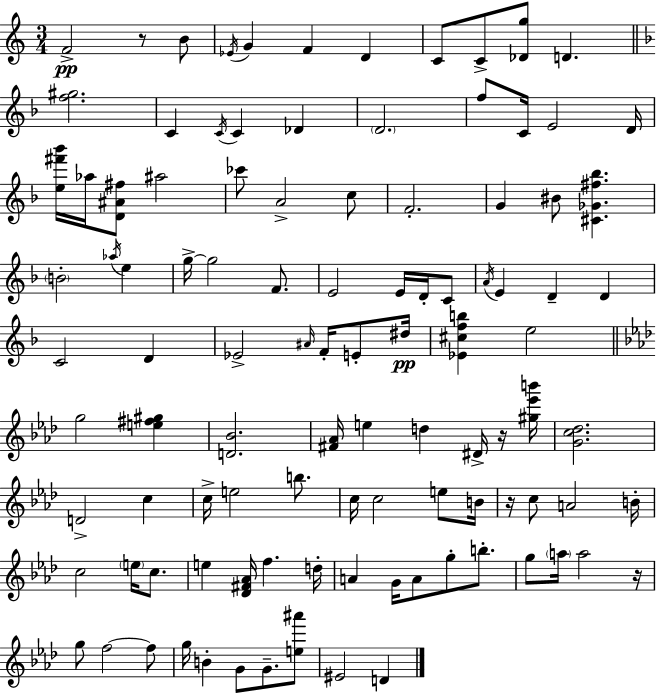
X:1
T:
M:3/4
L:1/8
K:Am
!pp!!accent!F4 z B | {/_E/2} G2 F2 D2 | C !accent!C [_Dg] =D3 ||
K:F
[f^g]6 | C2 {/C/2} C2 _D2 | D6 | f C/2 E4 D/2 |
[e^f'b']/2 _a/2 [D^A^f] ^a4 | _c' !accent!A4 =c | .F6 | G2 ^B [^C_G^f_b]3 |
.=B4 {/_a/2} e2 | !accent!g/2- g4 F3/2 | E4 E/2 .D/2 C | {/A/2} E2 !tenuto!D2 D2 |
C4 D2 | !accent!_E4 {^A/2} .F/2 .=E !pp!^d/2 | [_E^cf=b]2 =e4 ||
K:Ab
g4 [=e^f^g]2 | [=DB]6 | [^FA]/2 =e2 =d2 !accent!^D/2 z/2 [^g_e'=b']/2 | [Gcd]6 |
!accent!=D4 c2 | !accent!c/2 =e4 =b3/2 | c/2 c4 =e =B/2 | z/2 c =A4 .=B/2 |
c4 =e/2 c3/2 | =e2 [D^FA]/2 =f3 .=d/2 | =A2 G/2 =A .g .=b3/2 | g =a/2 =a4 z/2 |
g f4- f | g/2 .=B2 G !tenuto!G3/2 [=e^a'] | ^E4 =D2 |]